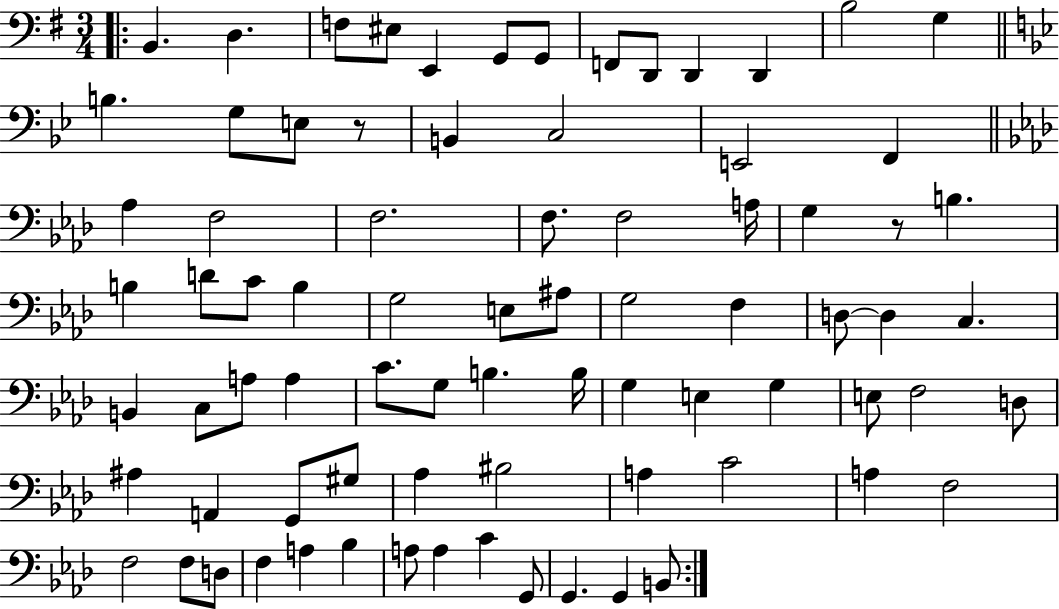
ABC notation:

X:1
T:
M:3/4
L:1/8
K:G clef=bass
|: B,,3 D,3 | =F, ^E, =E,,2 G,, G,, | =F,, D,, D,,2 D,,2 | B,4 G,2 ||
K:Gm clef=bass
=B,3 G, =E, z | =B,,2 C,4 | =E,,4 F,,2 ||
K:Ab clef=bass
A,2 F,4 | F,6 | F,3/2 F,4 =A,/2 | G,2 z =B,3 |
=B,2 =D C =B,2 | G,4 =E, ^A, | G,4 F,2 | =D,- =D,2 C,3 |
=B,,2 C, =A, =A,2 | C3/2 G, =B,3 =B,/2 | G,2 =E,2 G,2 | =E, F,4 =D, |
^A,2 =A,,2 G,, ^G, | A,2 ^B,4 | =A,2 C4 | =A,2 F,4 |
F,4 F, =D, | F,2 =A,2 B,2 | =A, =A,2 C2 G,, | G,,3 G,,2 =B,, :|